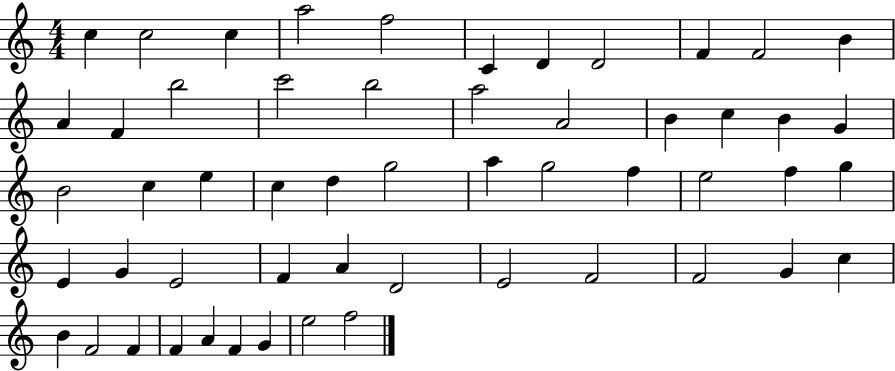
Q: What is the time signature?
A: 4/4